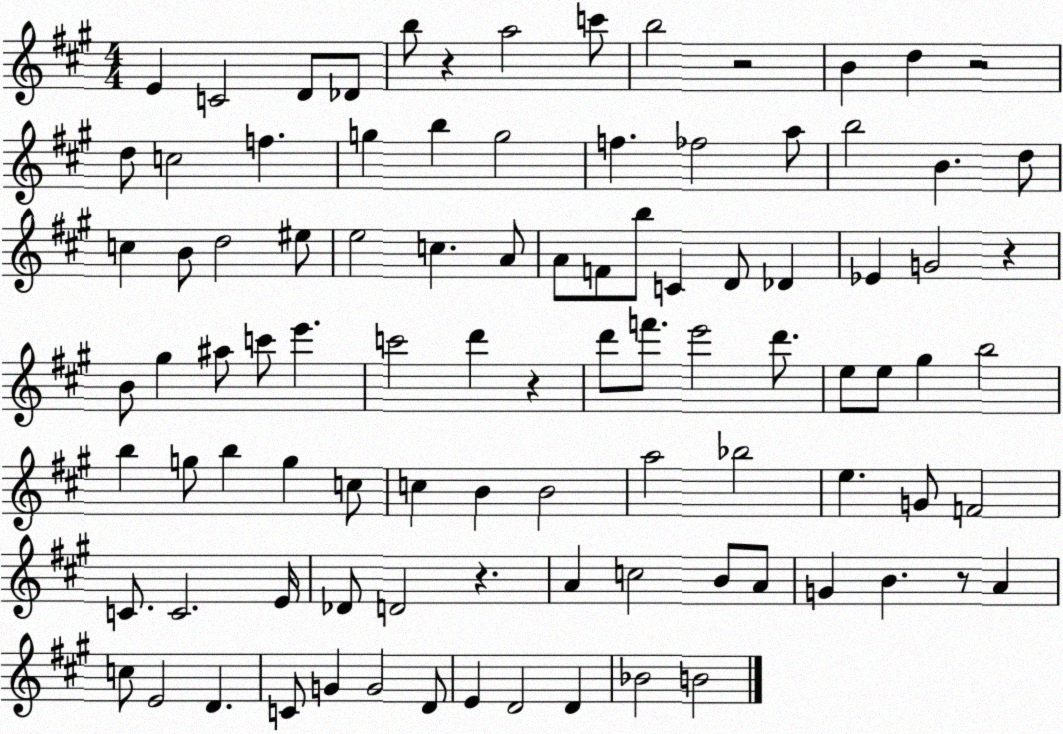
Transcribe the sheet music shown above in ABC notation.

X:1
T:
M:4/4
L:1/8
K:A
E2 =C4 D _D | b z2 a4 =c' | b4 z4 | B2 d2 z4 |
d =c4 =f3 | =g2 b2 =g4 | =f3 _f4 a | b4 B3 d |
=c2 B d4 ^e | e4 =c3 A | A =F b =C2 D _D2 | _E2 =G4 z2 |
B g2 ^a =c' e'3 | =c'4 d'2 z2 | d' =f'3/2 e'4 d'3/2 | e e g2 b4 |
b2 =g b2 =g2 =c | =c2 B2 B4 | a4 _b4 | e3 =G =F4 |
=C3/2 =C6 E/2 | _D =D4 z3 | A2 =c4 B A | =G2 B3 z A2 |
=c E4 D3 | =C =G2 =G4 D | E2 D4 D2 | _B4 =B4 |]